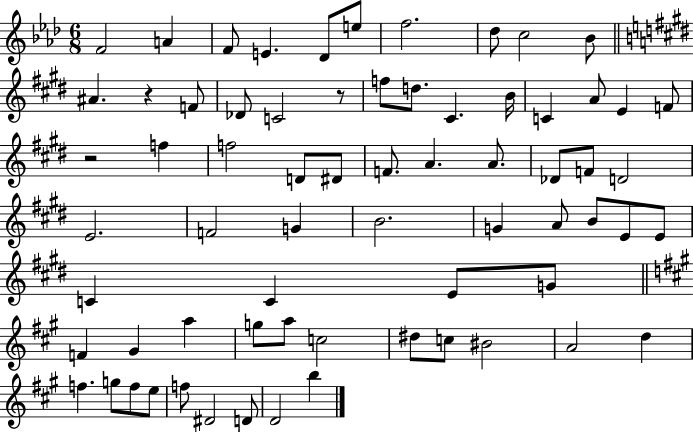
F4/h A4/q F4/e E4/q. Db4/e E5/e F5/h. Db5/e C5/h Bb4/e A#4/q. R/q F4/e Db4/e C4/h R/e F5/e D5/e. C#4/q. B4/s C4/q A4/e E4/q F4/e R/h F5/q F5/h D4/e D#4/e F4/e. A4/q. A4/e. Db4/e F4/e D4/h E4/h. F4/h G4/q B4/h. G4/q A4/e B4/e E4/e E4/e C4/q C4/q E4/e G4/e F4/q G#4/q A5/q G5/e A5/e C5/h D#5/e C5/e B#4/h A4/h D5/q F5/q. G5/e F5/e E5/e F5/e D#4/h D4/e D4/h B5/q